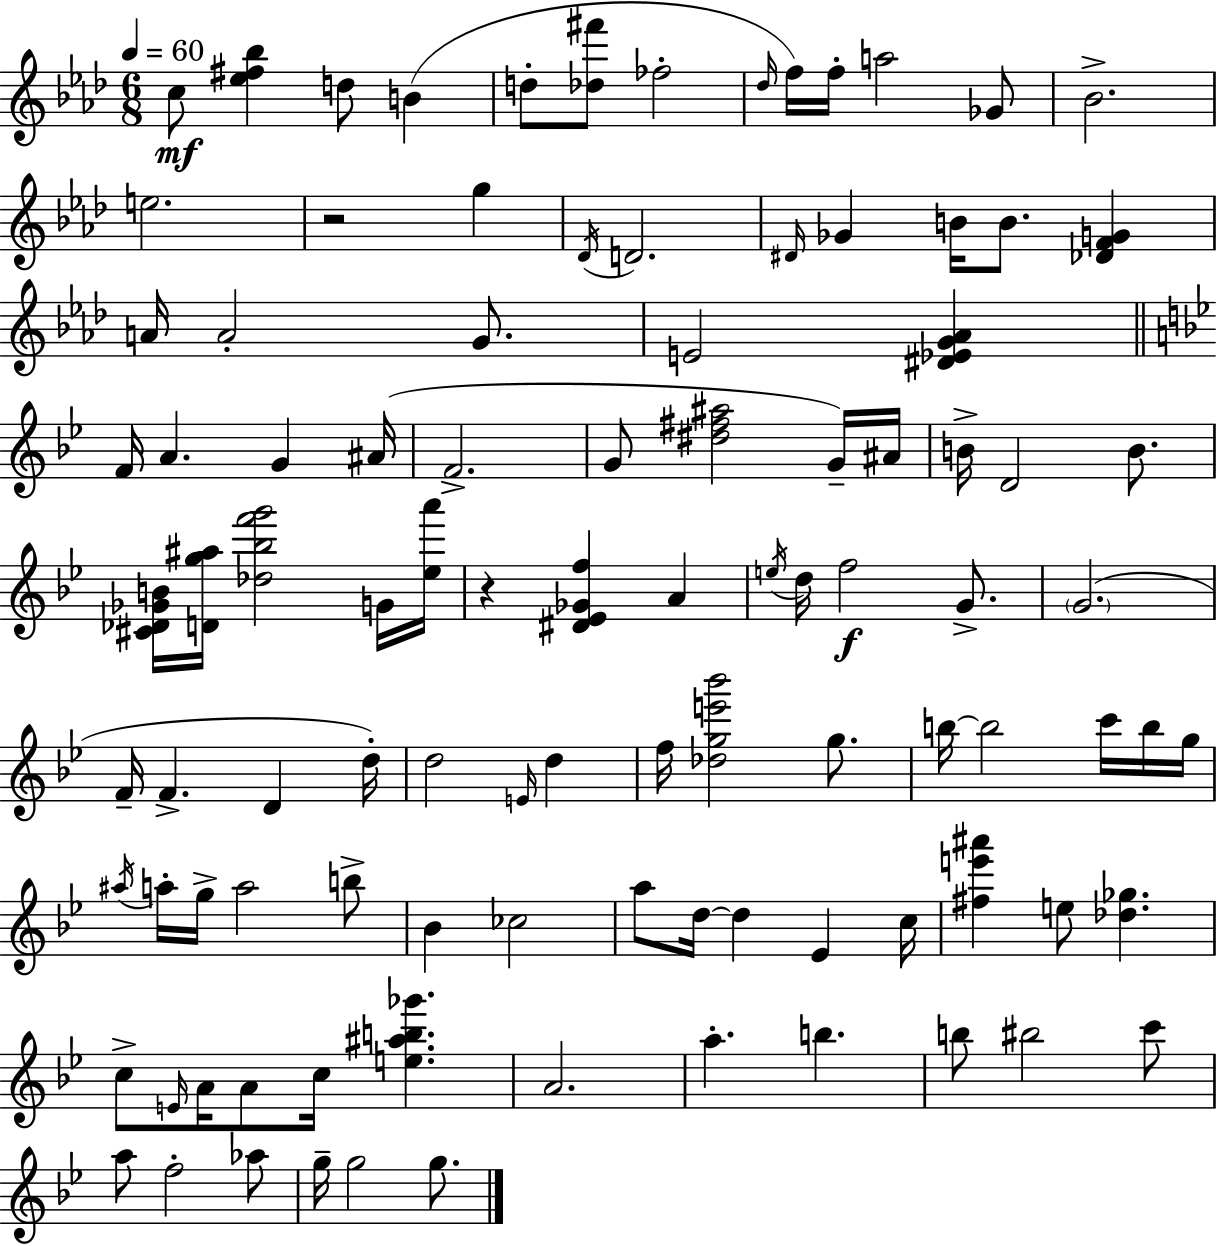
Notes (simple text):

C5/e [Eb5,F#5,Bb5]/q D5/e B4/q D5/e [Db5,F#6]/e Fb5/h {Db5/s} F5/s F5/s A5/h Gb4/e Bb4/h. E5/h. R/h G5/q {Db4/s} D4/h. {D#4/s} Gb4/q B4/s B4/e. [Db4,F4,G4]/q A4/s A4/h G4/e. E4/h [D#4,Eb4,G4,Ab4]/q F4/s A4/q. G4/q A#4/s F4/h. G4/e [D#5,F#5,A#5]/h G4/s A#4/s B4/s D4/h B4/e. [C#4,Db4,Gb4,B4]/s [D4,G5,A#5]/s [Db5,Bb5,F6,G6]/h G4/s [Eb5,A6]/s R/q [D#4,Eb4,Gb4,F5]/q A4/q {E5/s} D5/s F5/h G4/e. G4/h. F4/s F4/q. D4/q D5/s D5/h {E4/s} D5/q F5/s [Db5,G5,E6,Bb6]/h G5/e. B5/s B5/h C6/s B5/s G5/s {A#5/s} A5/s G5/s A5/h B5/e Bb4/q Cb5/h A5/e D5/s D5/q Eb4/q C5/s [F#5,E6,A#6]/q E5/e [Db5,Gb5]/q. C5/e {E4/s} A4/s A4/e C5/s [E5,A#5,B5,Gb6]/q. A4/h. A5/q. B5/q. B5/e B#5/h C6/e A5/e F5/h Ab5/e G5/s G5/h G5/e.